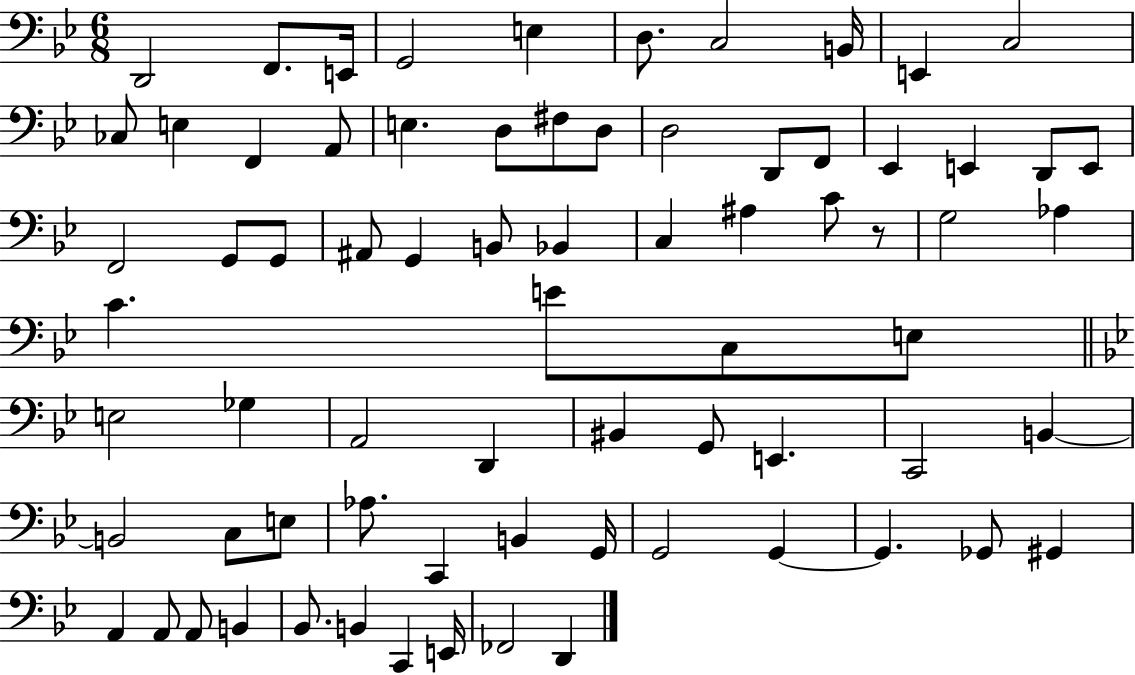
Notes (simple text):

D2/h F2/e. E2/s G2/h E3/q D3/e. C3/h B2/s E2/q C3/h Cb3/e E3/q F2/q A2/e E3/q. D3/e F#3/e D3/e D3/h D2/e F2/e Eb2/q E2/q D2/e E2/e F2/h G2/e G2/e A#2/e G2/q B2/e Bb2/q C3/q A#3/q C4/e R/e G3/h Ab3/q C4/q. E4/e C3/e E3/e E3/h Gb3/q A2/h D2/q B#2/q G2/e E2/q. C2/h B2/q B2/h C3/e E3/e Ab3/e. C2/q B2/q G2/s G2/h G2/q G2/q. Gb2/e G#2/q A2/q A2/e A2/e B2/q Bb2/e. B2/q C2/q E2/s Fb2/h D2/q